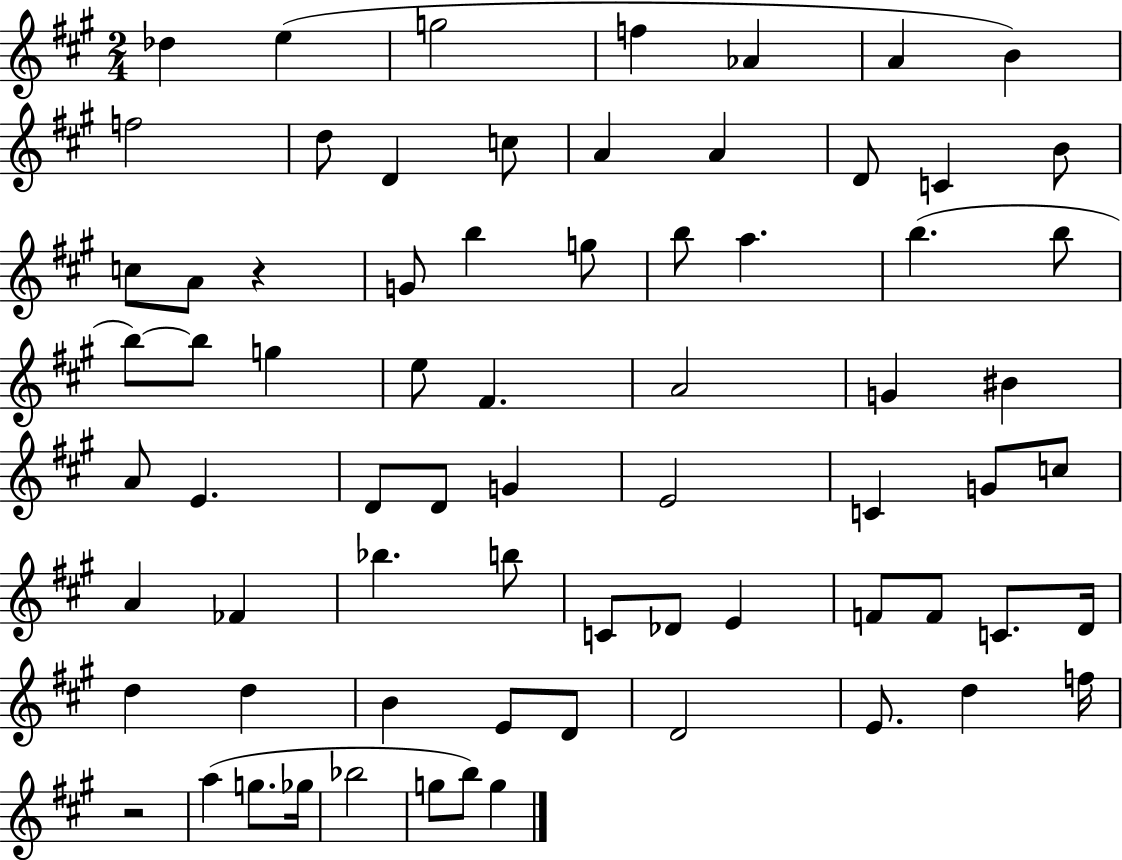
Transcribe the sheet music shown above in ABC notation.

X:1
T:
M:2/4
L:1/8
K:A
_d2 (e2 | =g4 | =f2 _A2 | A2 B2) |
=f4 | d D2 =c | A2 A2 | D =C2 B |
=c A z2 | =G b2 =g | b a3 | (b3 b |
b-) b =g2 | e F3 | A4 | =G2 ^B2 |
A E3 | D D =G2 | E4 | =C2 =G =c |
A2 _F2 | _b3 =b | =C _D E2 | =F =F =C3/2 D/2 |
d2 d2 | B2 E D | D4 | E3/2 d2 =f/2 |
z4 | (a2 =g3/2 _g/2 | _b4 | =g b) =g2 |]